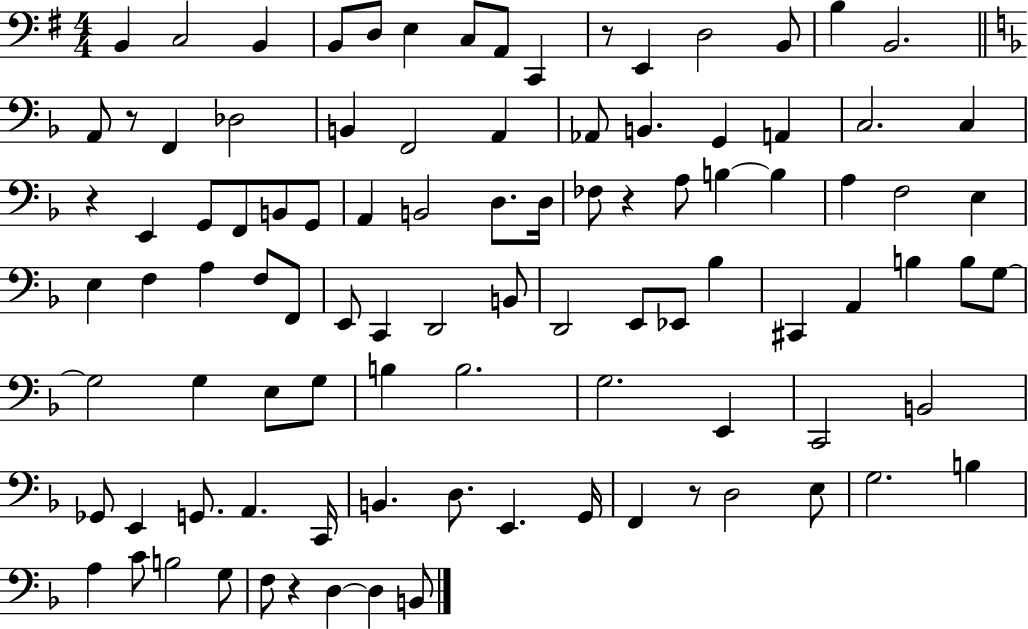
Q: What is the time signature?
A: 4/4